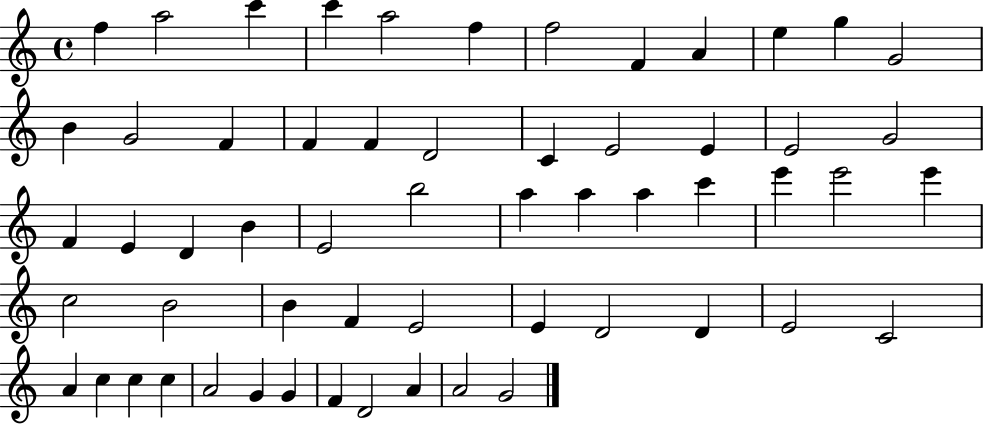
F5/q A5/h C6/q C6/q A5/h F5/q F5/h F4/q A4/q E5/q G5/q G4/h B4/q G4/h F4/q F4/q F4/q D4/h C4/q E4/h E4/q E4/h G4/h F4/q E4/q D4/q B4/q E4/h B5/h A5/q A5/q A5/q C6/q E6/q E6/h E6/q C5/h B4/h B4/q F4/q E4/h E4/q D4/h D4/q E4/h C4/h A4/q C5/q C5/q C5/q A4/h G4/q G4/q F4/q D4/h A4/q A4/h G4/h